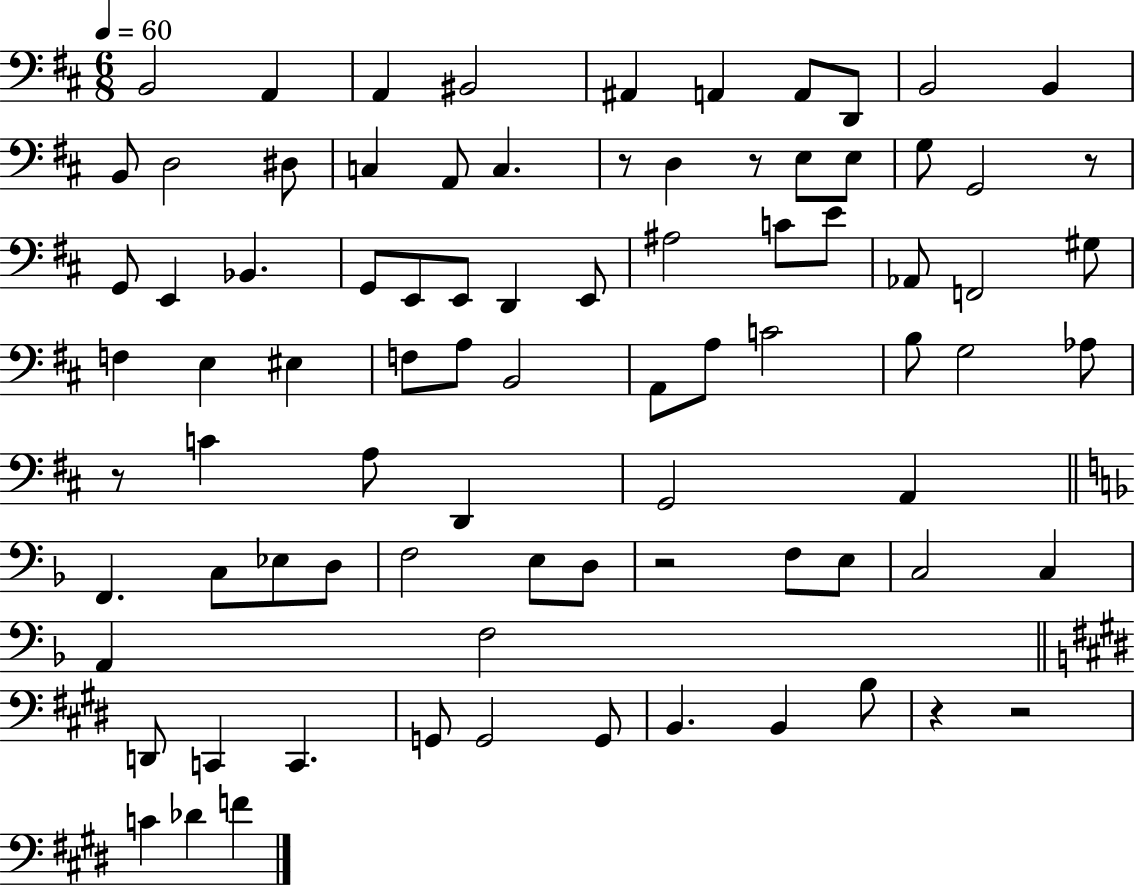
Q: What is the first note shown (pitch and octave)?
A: B2